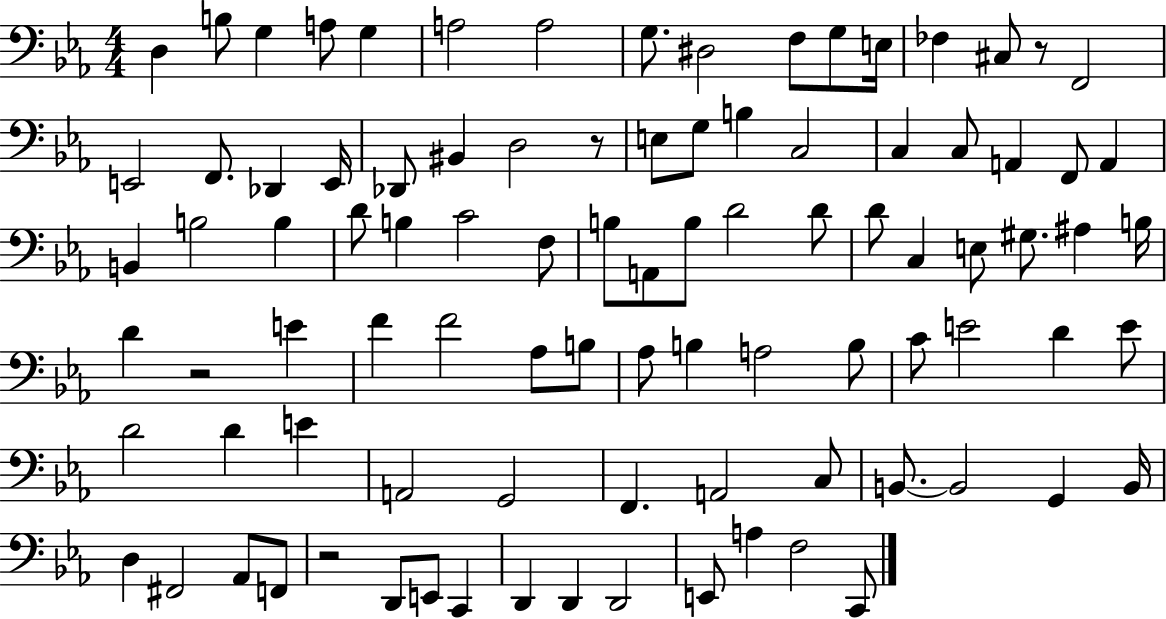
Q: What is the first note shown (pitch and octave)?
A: D3